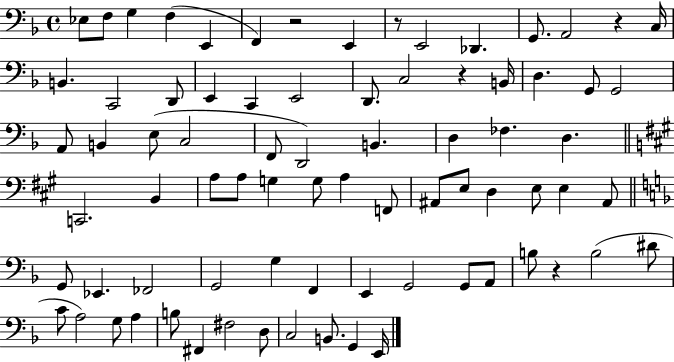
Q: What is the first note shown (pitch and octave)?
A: Eb3